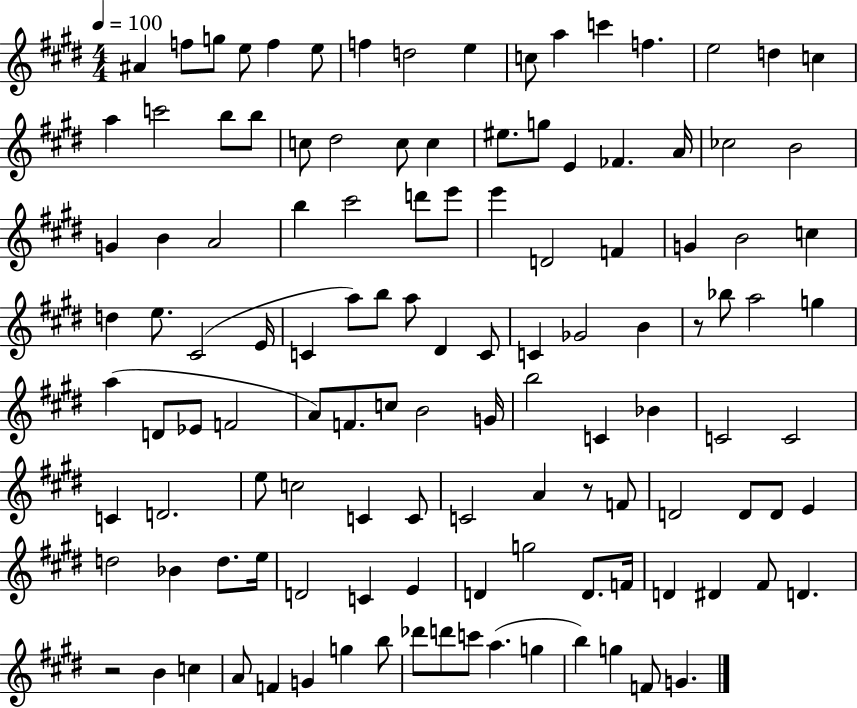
X:1
T:
M:4/4
L:1/8
Q:1/4=100
K:E
^A2 =f =g e =f2 e | =f2 =d4 e2 | =c a2 =c'2 =f3 | e4 =d2 =c2 |
a2 =c'4 b b | =c d4 =c =c2 | ^e3/2 =g =E2 _F3 A/2 | _c4 B4 |
=G2 B2 A4 | b2 c'4 =d' e' | e'2 =D4 =F2 | =G2 B4 =c2 |
=d2 e3/2 (C4 E/2 | =C2 a) b a D2 =C | =C2 _G4 B2 | z _b a4 =g2 |
(a2 =D _E =F4 | A) =F3/2 =c B4 =G/2 | b4 =C2 _B2 | =C4 =C4 |
=C2 =D6 | e =c4 =C2 =C | =C4 A2 z =F | =D4 =D =D E2 |
=d4 _B2 =d3/2 e/2 | =D4 =C2 E2 | =D2 =g4 =D3/2 =F/2 | =D2 ^D2 F =D3 |
z4 B2 =c2 | A =F2 =G2 =g2 b | _d' =d' =c' (a3 =g2 | b2) =g2 =F =G3 |]